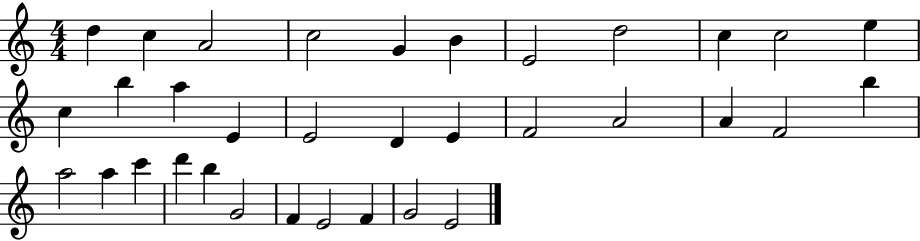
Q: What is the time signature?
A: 4/4